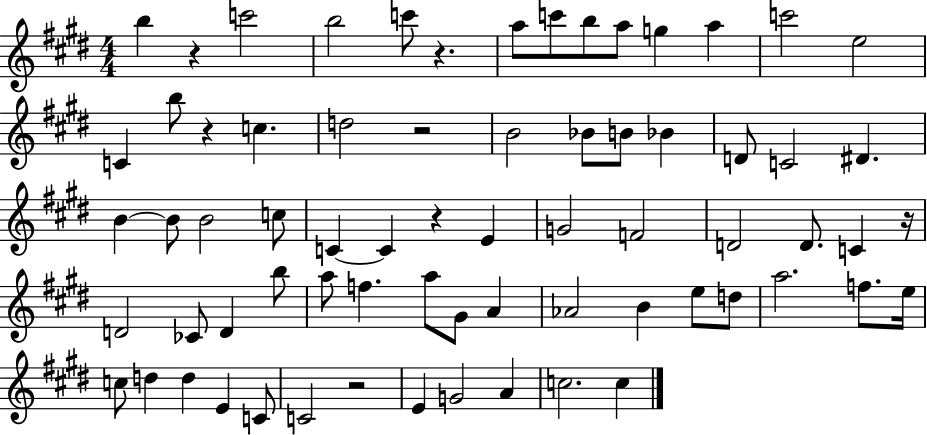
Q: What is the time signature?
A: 4/4